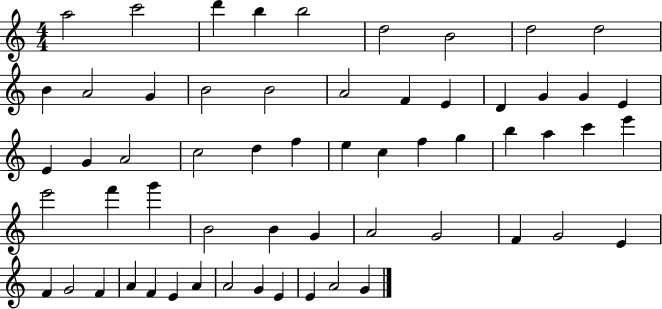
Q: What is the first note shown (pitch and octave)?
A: A5